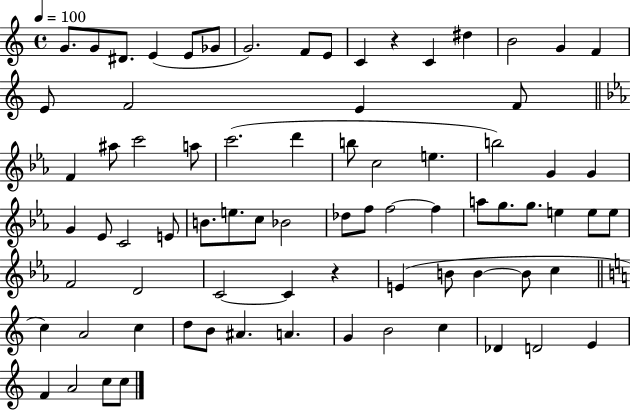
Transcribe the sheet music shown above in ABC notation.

X:1
T:
M:C
L:1/8
Q:1/4=100
K:C
G3/2 G ^D3/2 (E2 E _G | G6) F E | C2 z2 C2 ^d2 | B4 G2 F2 |
E F4 E2 F ||
K:Cm
F2 ^a c'4 =a | (c'6 d'2 | =b c4 =e3 | =b4) G2 G2 |
G2 E C4 =E | =B3/2 =e3/2 c _B4 | _d f f4- f2 | =a g3/2 g3/2 =e2 =e =e |
F4 D4 | C4- C2 z2 | (=E2 =B =B2- =B c2 ||
K:C
c2) A4 c2 | d B ^A3 =A3 | G2 B4 c2 | _D2 =D4 E2 |
F2 A4 c c |]